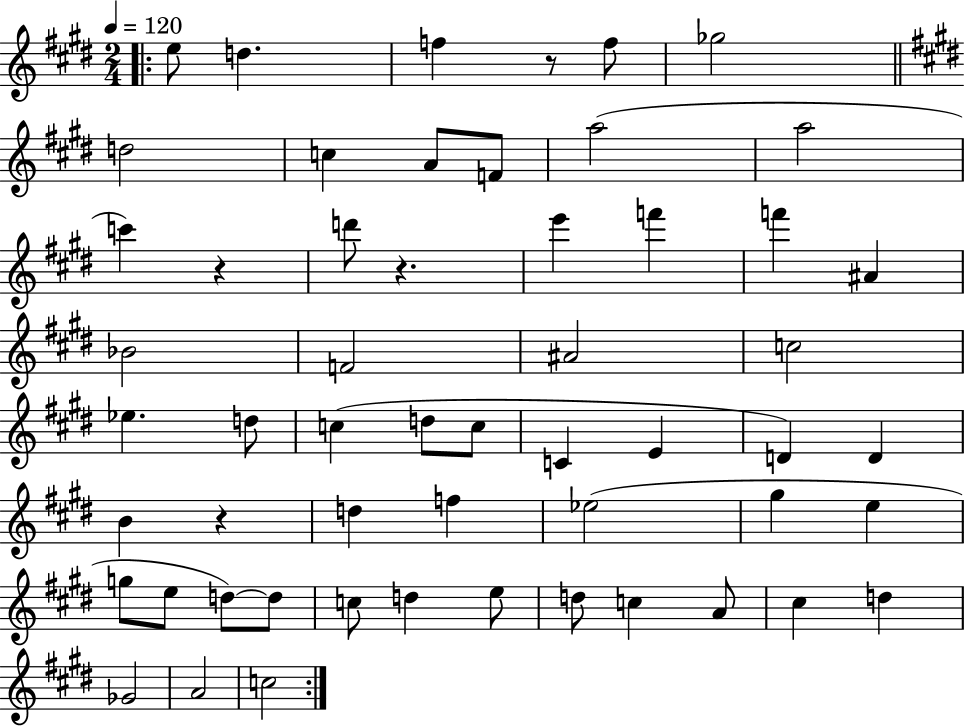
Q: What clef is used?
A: treble